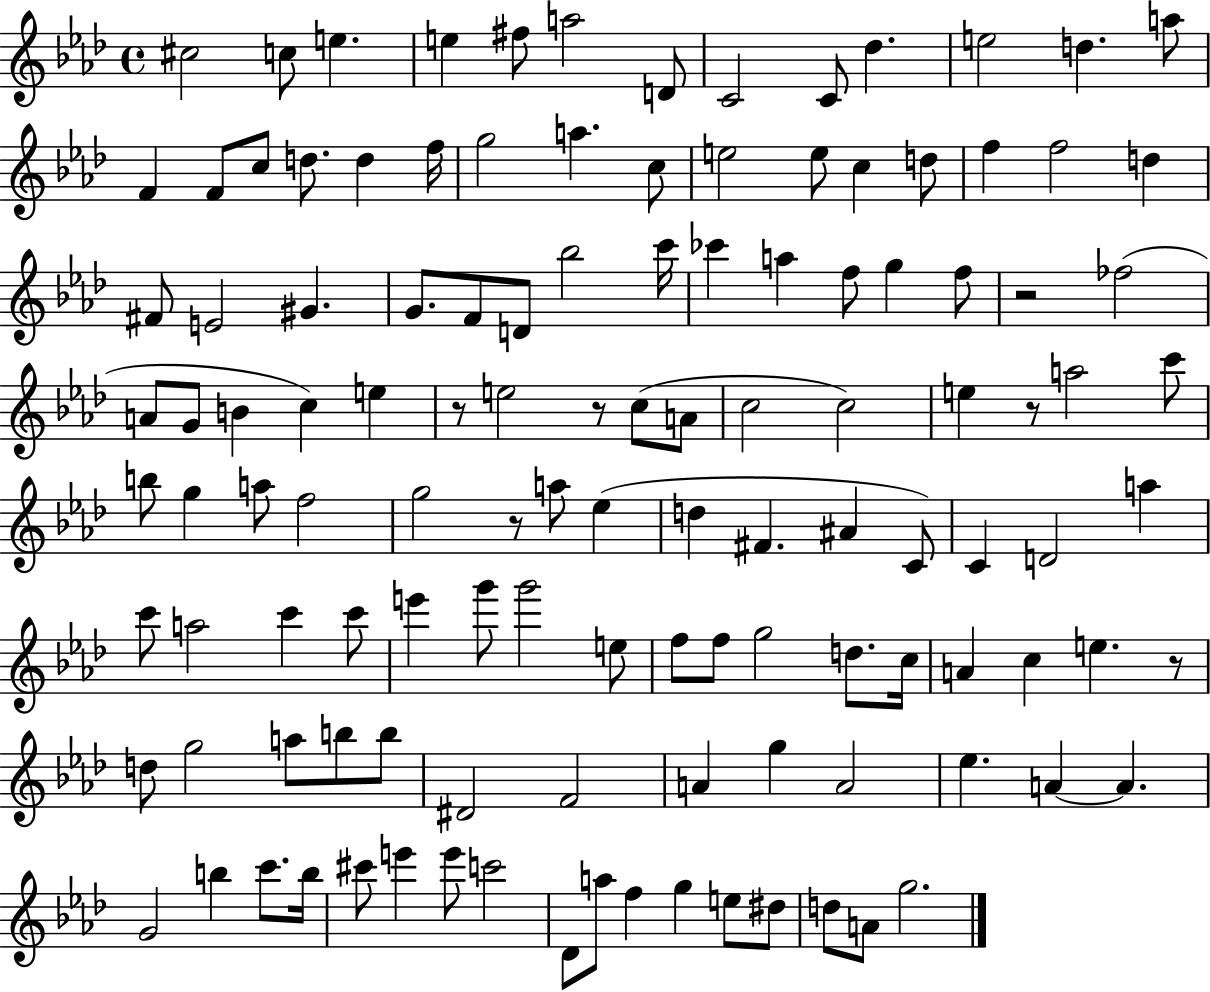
{
  \clef treble
  \time 4/4
  \defaultTimeSignature
  \key aes \major
  cis''2 c''8 e''4. | e''4 fis''8 a''2 d'8 | c'2 c'8 des''4. | e''2 d''4. a''8 | \break f'4 f'8 c''8 d''8. d''4 f''16 | g''2 a''4. c''8 | e''2 e''8 c''4 d''8 | f''4 f''2 d''4 | \break fis'8 e'2 gis'4. | g'8. f'8 d'8 bes''2 c'''16 | ces'''4 a''4 f''8 g''4 f''8 | r2 fes''2( | \break a'8 g'8 b'4 c''4) e''4 | r8 e''2 r8 c''8( a'8 | c''2 c''2) | e''4 r8 a''2 c'''8 | \break b''8 g''4 a''8 f''2 | g''2 r8 a''8 ees''4( | d''4 fis'4. ais'4 c'8) | c'4 d'2 a''4 | \break c'''8 a''2 c'''4 c'''8 | e'''4 g'''8 g'''2 e''8 | f''8 f''8 g''2 d''8. c''16 | a'4 c''4 e''4. r8 | \break d''8 g''2 a''8 b''8 b''8 | dis'2 f'2 | a'4 g''4 a'2 | ees''4. a'4~ a'4. | \break g'2 b''4 c'''8. b''16 | cis'''8 e'''4 e'''8 c'''2 | des'8 a''8 f''4 g''4 e''8 dis''8 | d''8 a'8 g''2. | \break \bar "|."
}